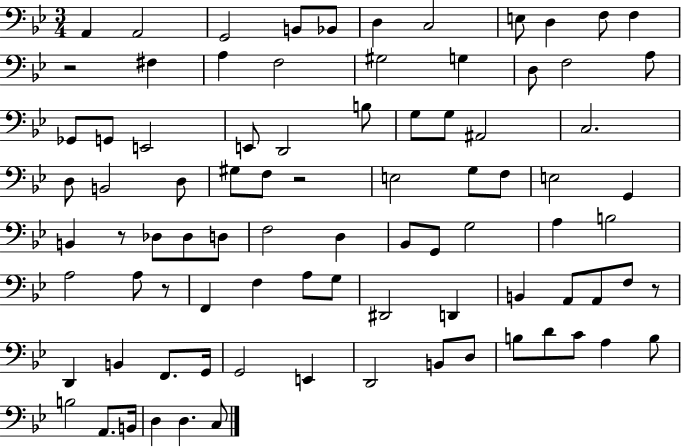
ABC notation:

X:1
T:
M:3/4
L:1/8
K:Bb clef=bass
A,,2 A,,4 | G,,4 =B,, _B,, | D,2 C,4 | =E, D,2 F, F,2 |
z4 ^F,2 | A,2 F,4 | ^G,4 =G,2 | D, F,4 A, |
_G,, =G,, =E,,4 | =E,, D,,4 =B, | G, G, ^A,,4 | C,6 |
D, =B,,4 D, | ^G, F, z4 | =E,4 G, F, | =E,4 G,,2 |
=B,,2 z _D, _D, =D, | F,4 D,2 | B,, G,, G,4 | A,2 =B,4 |
A,4 A, z | F,,2 F,2 A, G, | ^D,,4 =D,,2 | =B,,2 A,, A,, F, z |
D,,2 =B,,2 F,,3/2 G,,/2 | G,,4 =E,,2 | D,,4 =B,, D, | =B, D C A,2 =B, |
=B,4 A,,3/2 =B,,/2 | D,2 D,3 C, |]